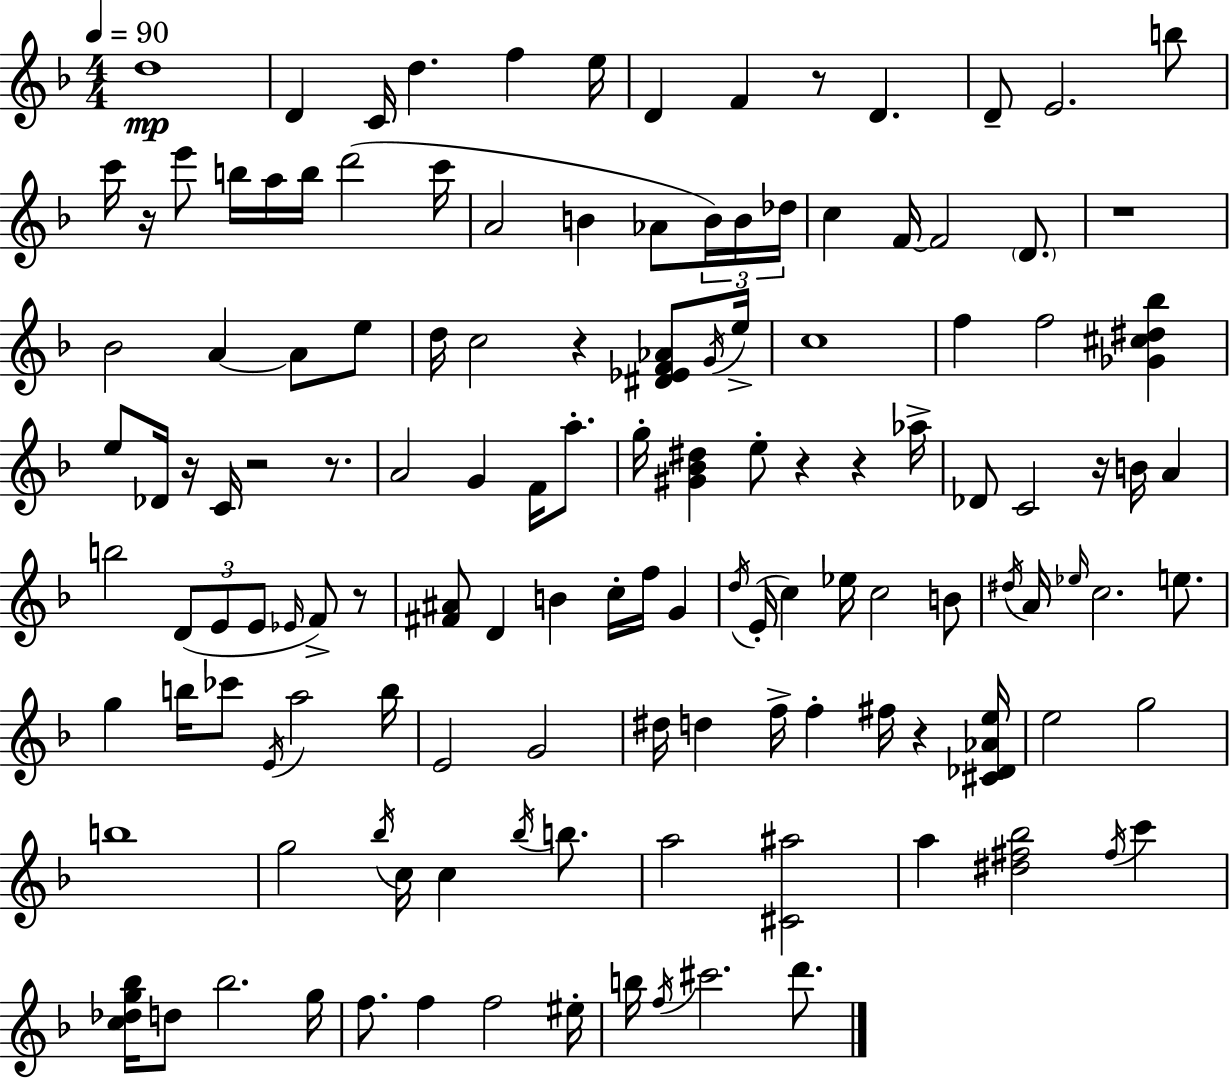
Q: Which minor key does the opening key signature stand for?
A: D minor